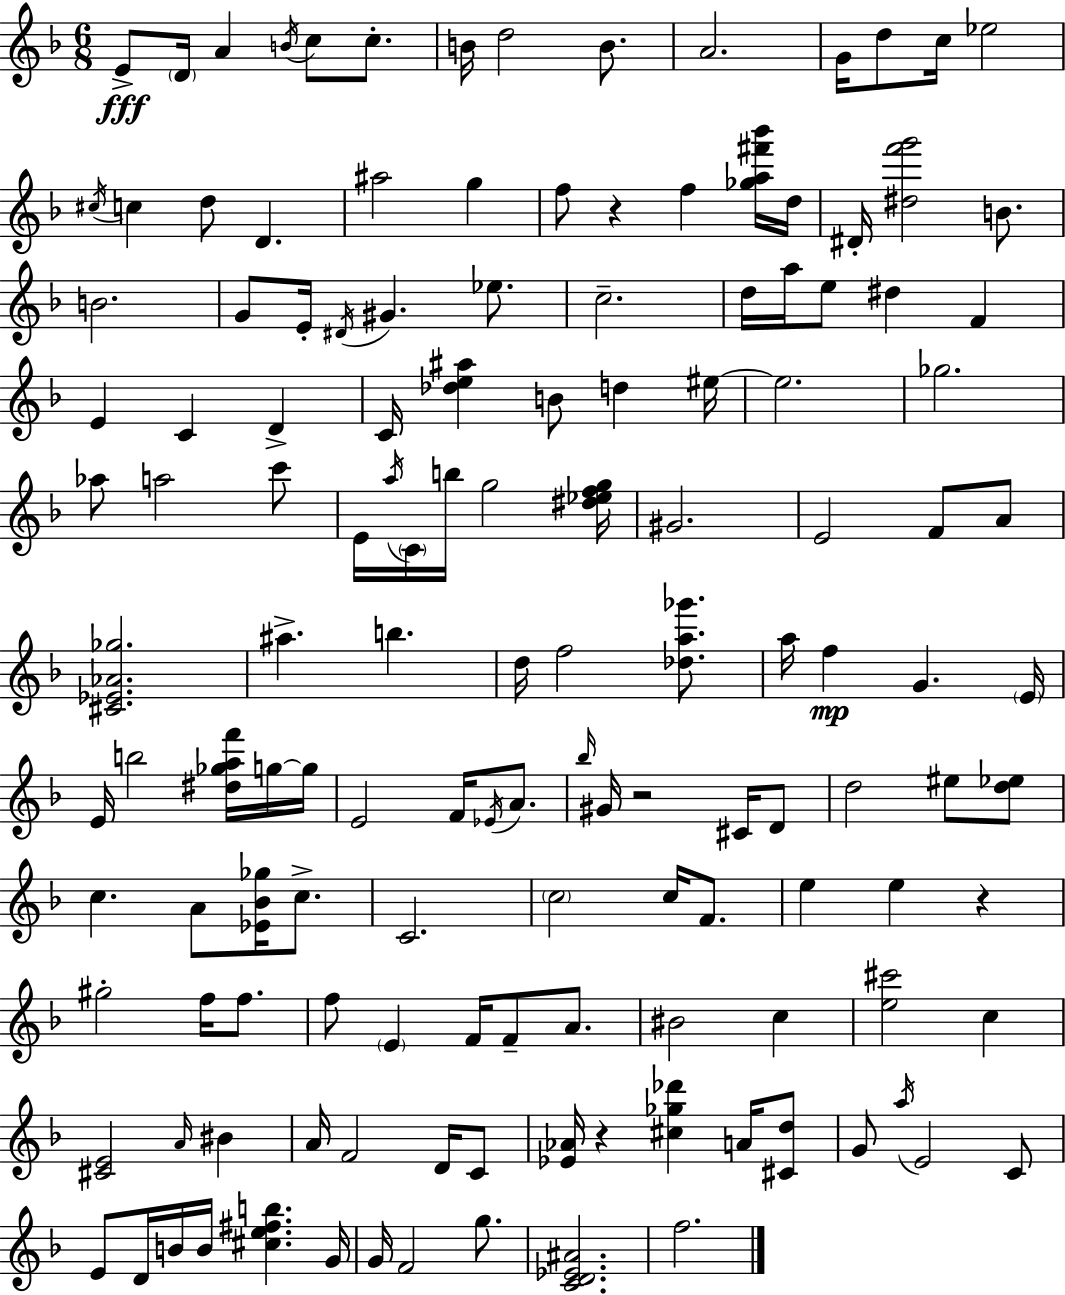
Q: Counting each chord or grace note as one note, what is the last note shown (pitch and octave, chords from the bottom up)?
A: F5